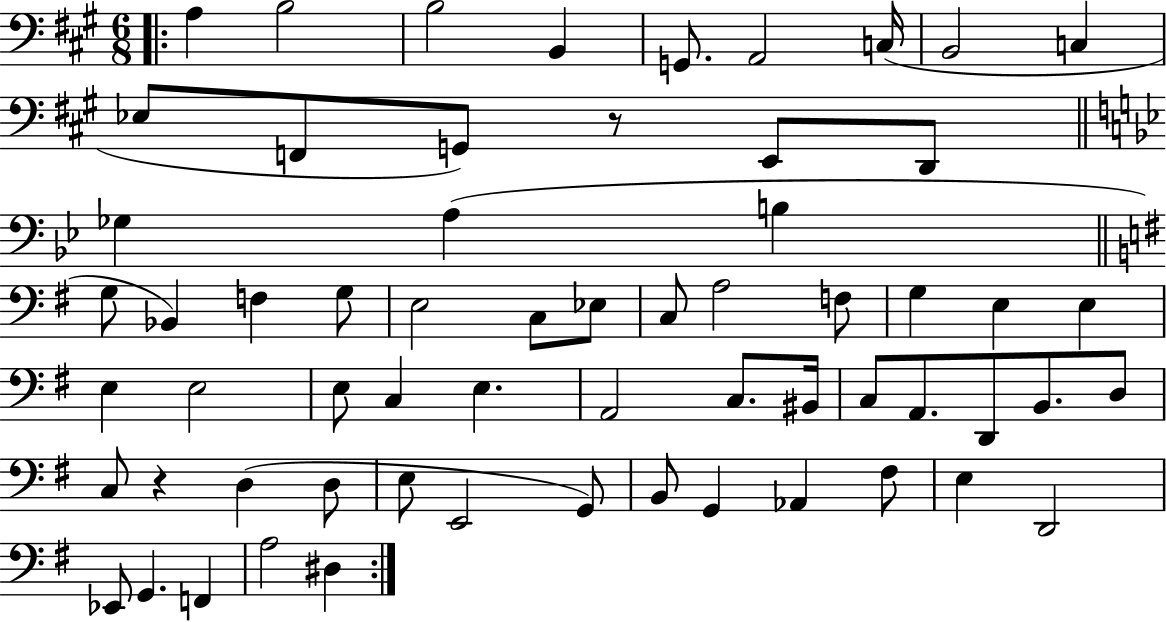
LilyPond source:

{
  \clef bass
  \numericTimeSignature
  \time 6/8
  \key a \major
  \repeat volta 2 { \bar ".|:" a4 b2 | b2 b,4 | g,8. a,2 c16( | b,2 c4 | \break ees8 f,8 g,8) r8 e,8 d,8 | \bar "||" \break \key bes \major ges4 a4( b4 | \bar "||" \break \key e \minor g8 bes,4) f4 g8 | e2 c8 ees8 | c8 a2 f8 | g4 e4 e4 | \break e4 e2 | e8 c4 e4. | a,2 c8. bis,16 | c8 a,8. d,8 b,8. d8 | \break c8 r4 d4( d8 | e8 e,2 g,8) | b,8 g,4 aes,4 fis8 | e4 d,2 | \break ees,8 g,4. f,4 | a2 dis4 | }
}